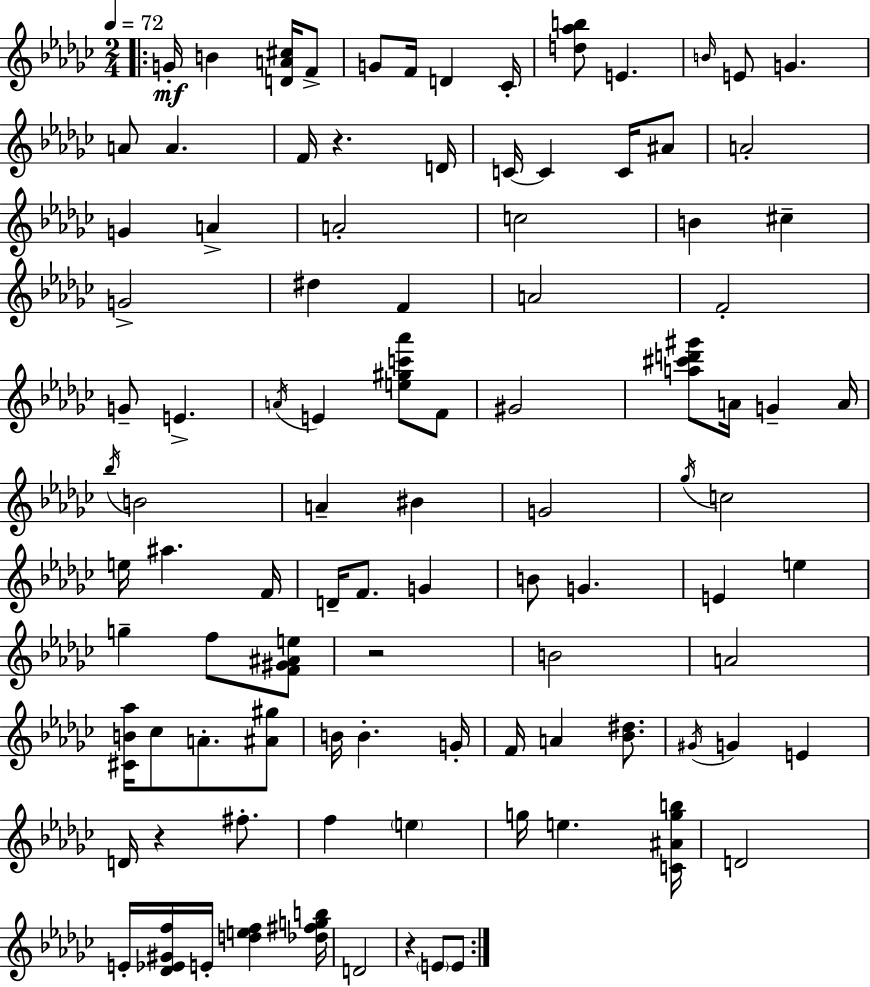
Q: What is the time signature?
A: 2/4